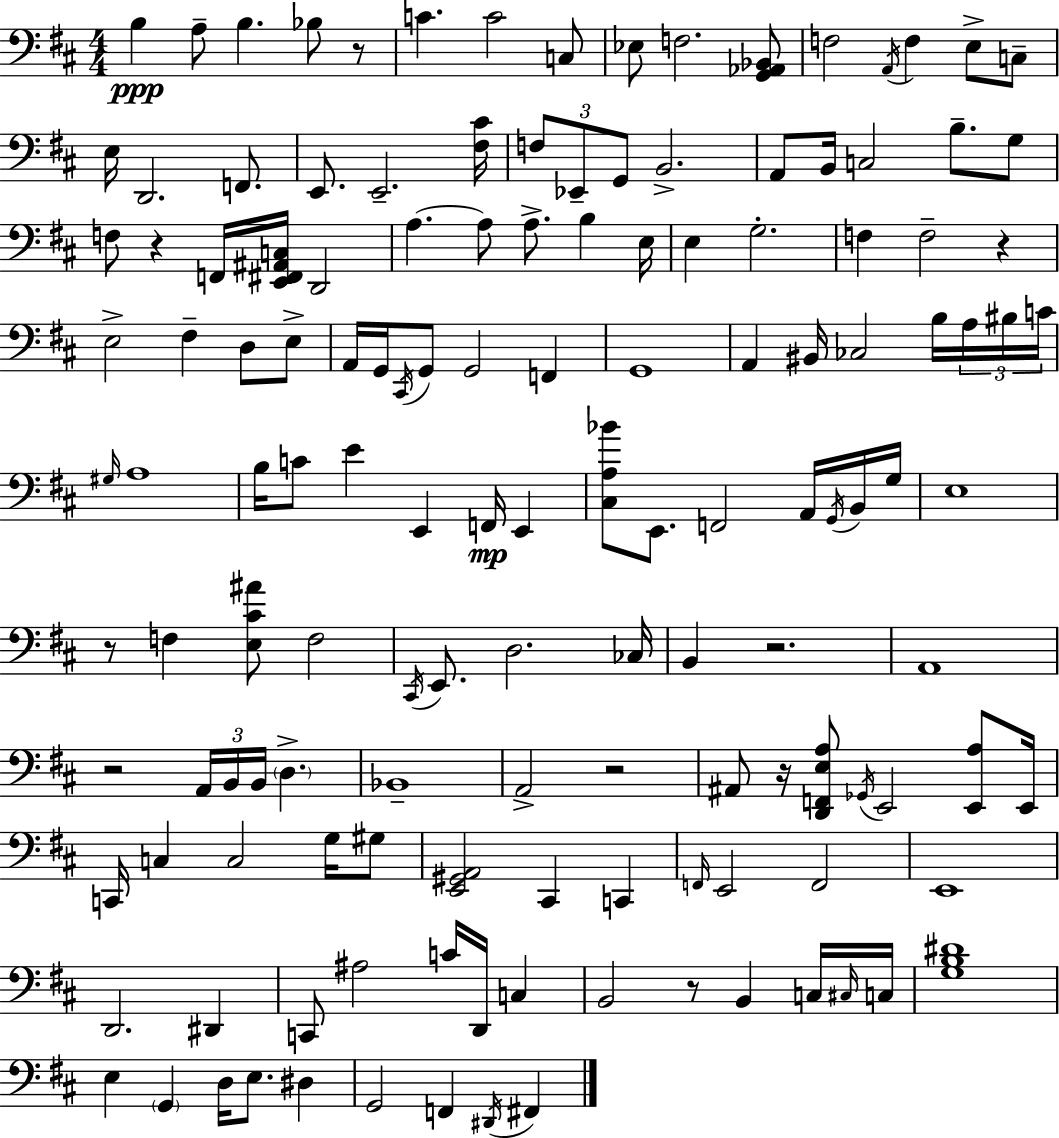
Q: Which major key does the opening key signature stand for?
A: D major